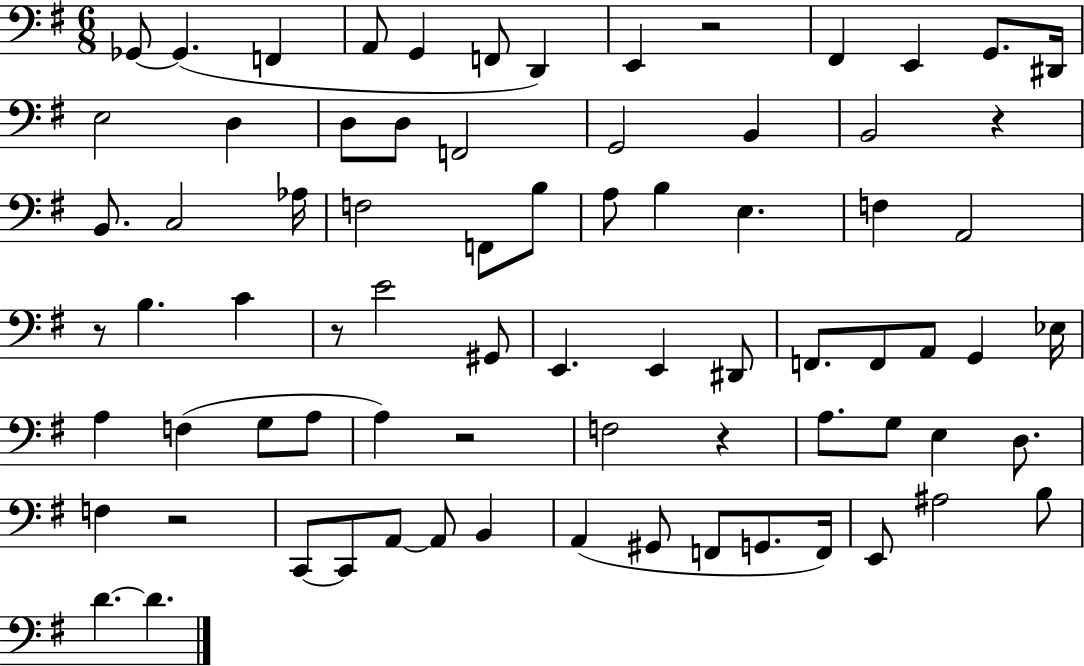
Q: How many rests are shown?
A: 7